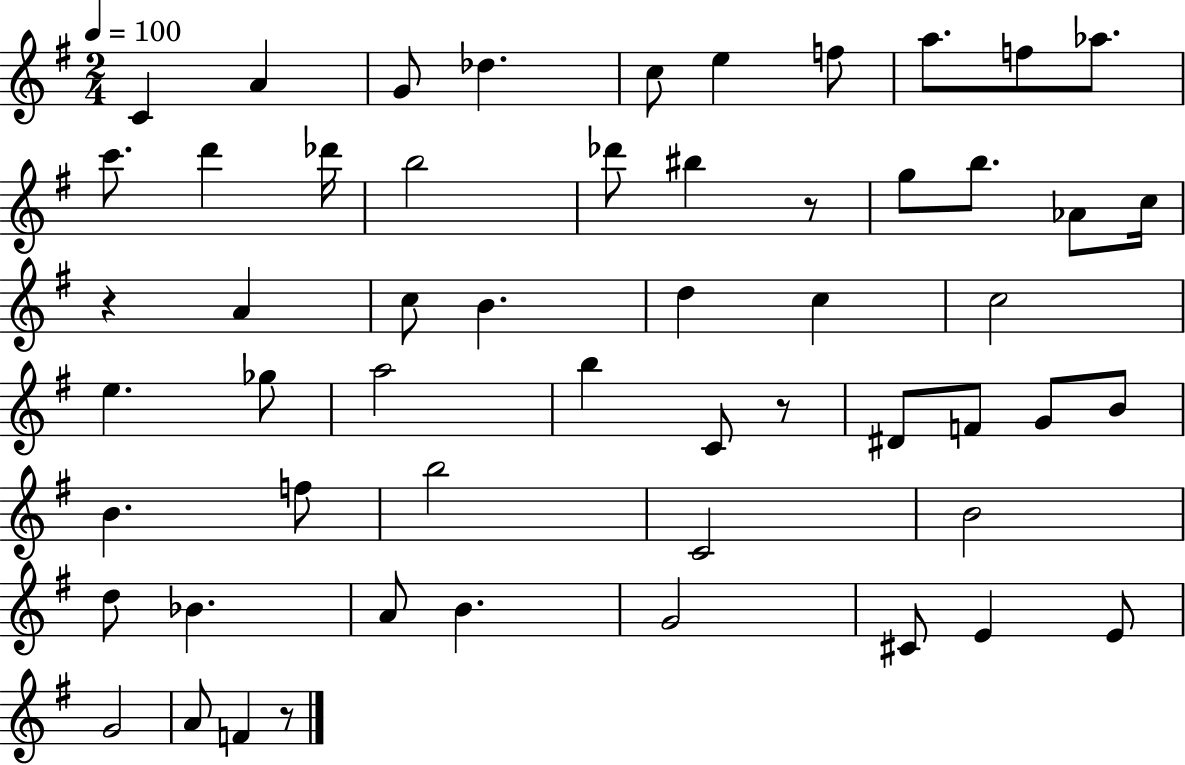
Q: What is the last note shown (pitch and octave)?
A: F4